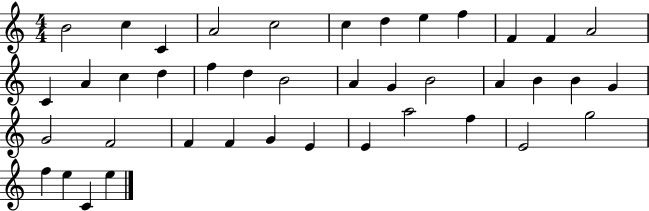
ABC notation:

X:1
T:
M:4/4
L:1/8
K:C
B4 c2 C2 | A4 c4 | c2 d2 e2 f2 | F2 F2 A4 |
C2 A2 c2 d2 | f2 d2 B4 | A2 G2 B4 | A2 B2 B2 G2 |
G4 F4 | F2 F2 G2 E2 | E2 a4 f2 | E4 g4 |
f2 e2 C2 e2 |]